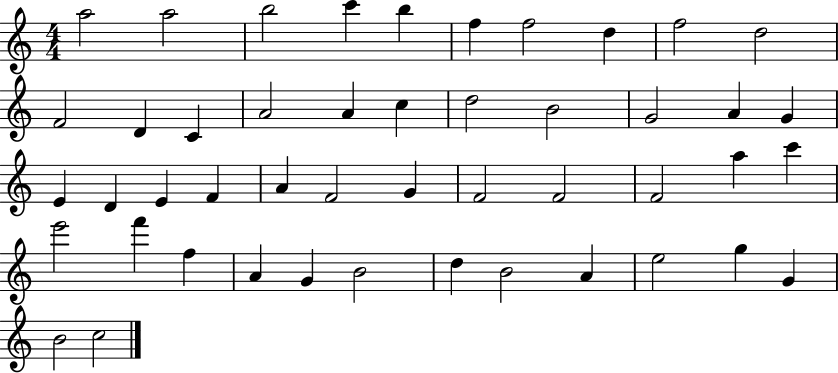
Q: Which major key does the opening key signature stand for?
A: C major